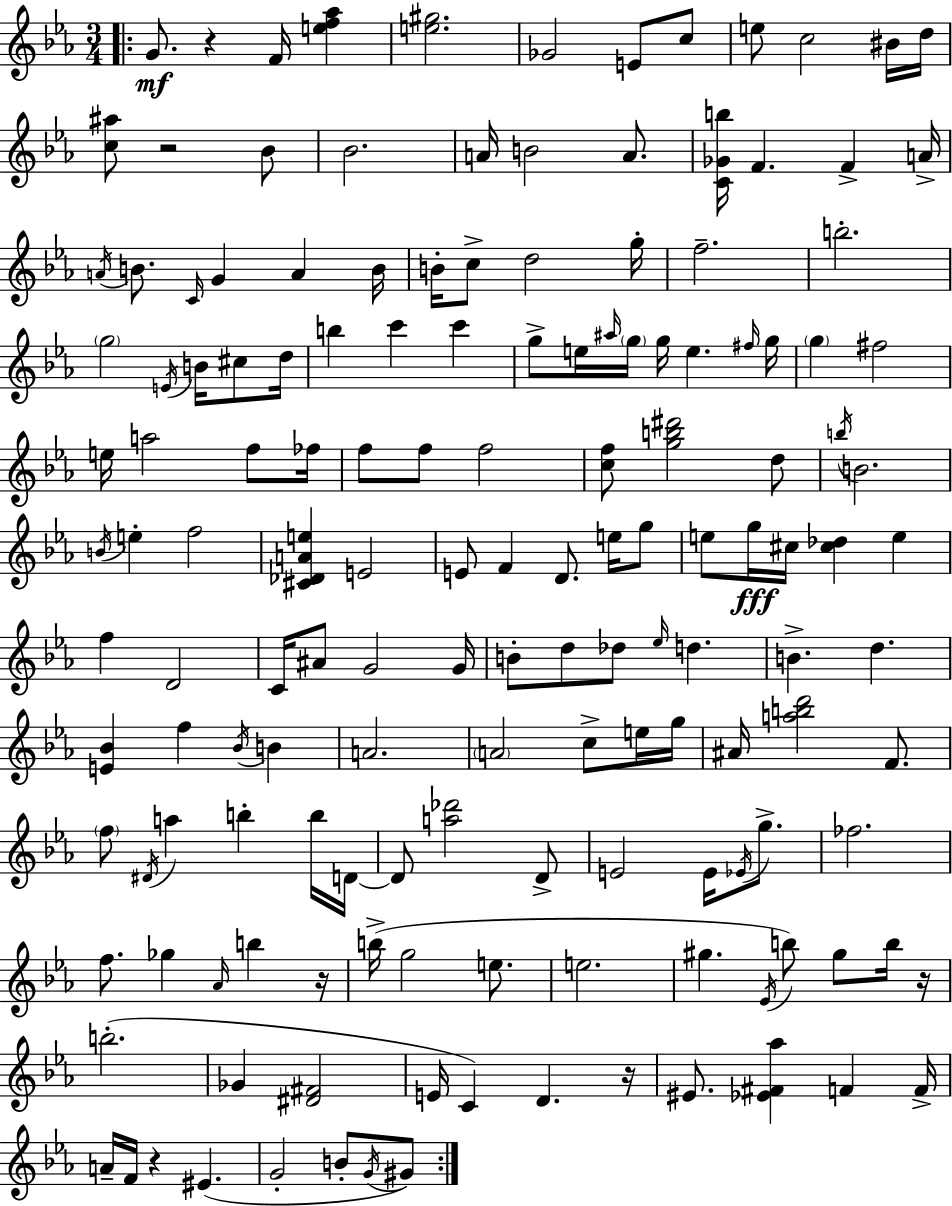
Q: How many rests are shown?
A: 6